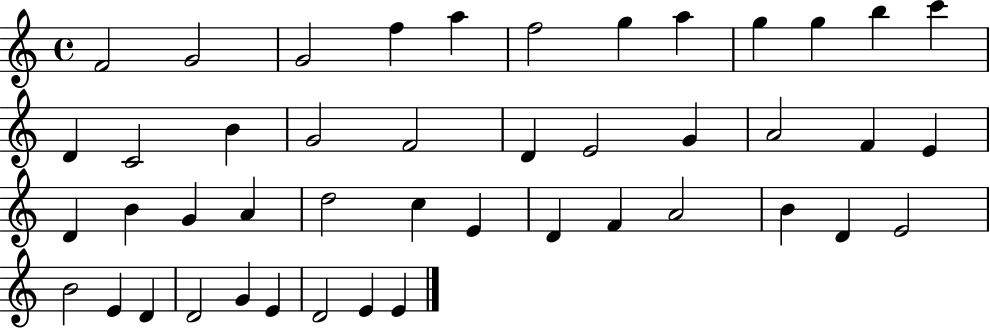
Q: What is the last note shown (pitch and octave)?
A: E4